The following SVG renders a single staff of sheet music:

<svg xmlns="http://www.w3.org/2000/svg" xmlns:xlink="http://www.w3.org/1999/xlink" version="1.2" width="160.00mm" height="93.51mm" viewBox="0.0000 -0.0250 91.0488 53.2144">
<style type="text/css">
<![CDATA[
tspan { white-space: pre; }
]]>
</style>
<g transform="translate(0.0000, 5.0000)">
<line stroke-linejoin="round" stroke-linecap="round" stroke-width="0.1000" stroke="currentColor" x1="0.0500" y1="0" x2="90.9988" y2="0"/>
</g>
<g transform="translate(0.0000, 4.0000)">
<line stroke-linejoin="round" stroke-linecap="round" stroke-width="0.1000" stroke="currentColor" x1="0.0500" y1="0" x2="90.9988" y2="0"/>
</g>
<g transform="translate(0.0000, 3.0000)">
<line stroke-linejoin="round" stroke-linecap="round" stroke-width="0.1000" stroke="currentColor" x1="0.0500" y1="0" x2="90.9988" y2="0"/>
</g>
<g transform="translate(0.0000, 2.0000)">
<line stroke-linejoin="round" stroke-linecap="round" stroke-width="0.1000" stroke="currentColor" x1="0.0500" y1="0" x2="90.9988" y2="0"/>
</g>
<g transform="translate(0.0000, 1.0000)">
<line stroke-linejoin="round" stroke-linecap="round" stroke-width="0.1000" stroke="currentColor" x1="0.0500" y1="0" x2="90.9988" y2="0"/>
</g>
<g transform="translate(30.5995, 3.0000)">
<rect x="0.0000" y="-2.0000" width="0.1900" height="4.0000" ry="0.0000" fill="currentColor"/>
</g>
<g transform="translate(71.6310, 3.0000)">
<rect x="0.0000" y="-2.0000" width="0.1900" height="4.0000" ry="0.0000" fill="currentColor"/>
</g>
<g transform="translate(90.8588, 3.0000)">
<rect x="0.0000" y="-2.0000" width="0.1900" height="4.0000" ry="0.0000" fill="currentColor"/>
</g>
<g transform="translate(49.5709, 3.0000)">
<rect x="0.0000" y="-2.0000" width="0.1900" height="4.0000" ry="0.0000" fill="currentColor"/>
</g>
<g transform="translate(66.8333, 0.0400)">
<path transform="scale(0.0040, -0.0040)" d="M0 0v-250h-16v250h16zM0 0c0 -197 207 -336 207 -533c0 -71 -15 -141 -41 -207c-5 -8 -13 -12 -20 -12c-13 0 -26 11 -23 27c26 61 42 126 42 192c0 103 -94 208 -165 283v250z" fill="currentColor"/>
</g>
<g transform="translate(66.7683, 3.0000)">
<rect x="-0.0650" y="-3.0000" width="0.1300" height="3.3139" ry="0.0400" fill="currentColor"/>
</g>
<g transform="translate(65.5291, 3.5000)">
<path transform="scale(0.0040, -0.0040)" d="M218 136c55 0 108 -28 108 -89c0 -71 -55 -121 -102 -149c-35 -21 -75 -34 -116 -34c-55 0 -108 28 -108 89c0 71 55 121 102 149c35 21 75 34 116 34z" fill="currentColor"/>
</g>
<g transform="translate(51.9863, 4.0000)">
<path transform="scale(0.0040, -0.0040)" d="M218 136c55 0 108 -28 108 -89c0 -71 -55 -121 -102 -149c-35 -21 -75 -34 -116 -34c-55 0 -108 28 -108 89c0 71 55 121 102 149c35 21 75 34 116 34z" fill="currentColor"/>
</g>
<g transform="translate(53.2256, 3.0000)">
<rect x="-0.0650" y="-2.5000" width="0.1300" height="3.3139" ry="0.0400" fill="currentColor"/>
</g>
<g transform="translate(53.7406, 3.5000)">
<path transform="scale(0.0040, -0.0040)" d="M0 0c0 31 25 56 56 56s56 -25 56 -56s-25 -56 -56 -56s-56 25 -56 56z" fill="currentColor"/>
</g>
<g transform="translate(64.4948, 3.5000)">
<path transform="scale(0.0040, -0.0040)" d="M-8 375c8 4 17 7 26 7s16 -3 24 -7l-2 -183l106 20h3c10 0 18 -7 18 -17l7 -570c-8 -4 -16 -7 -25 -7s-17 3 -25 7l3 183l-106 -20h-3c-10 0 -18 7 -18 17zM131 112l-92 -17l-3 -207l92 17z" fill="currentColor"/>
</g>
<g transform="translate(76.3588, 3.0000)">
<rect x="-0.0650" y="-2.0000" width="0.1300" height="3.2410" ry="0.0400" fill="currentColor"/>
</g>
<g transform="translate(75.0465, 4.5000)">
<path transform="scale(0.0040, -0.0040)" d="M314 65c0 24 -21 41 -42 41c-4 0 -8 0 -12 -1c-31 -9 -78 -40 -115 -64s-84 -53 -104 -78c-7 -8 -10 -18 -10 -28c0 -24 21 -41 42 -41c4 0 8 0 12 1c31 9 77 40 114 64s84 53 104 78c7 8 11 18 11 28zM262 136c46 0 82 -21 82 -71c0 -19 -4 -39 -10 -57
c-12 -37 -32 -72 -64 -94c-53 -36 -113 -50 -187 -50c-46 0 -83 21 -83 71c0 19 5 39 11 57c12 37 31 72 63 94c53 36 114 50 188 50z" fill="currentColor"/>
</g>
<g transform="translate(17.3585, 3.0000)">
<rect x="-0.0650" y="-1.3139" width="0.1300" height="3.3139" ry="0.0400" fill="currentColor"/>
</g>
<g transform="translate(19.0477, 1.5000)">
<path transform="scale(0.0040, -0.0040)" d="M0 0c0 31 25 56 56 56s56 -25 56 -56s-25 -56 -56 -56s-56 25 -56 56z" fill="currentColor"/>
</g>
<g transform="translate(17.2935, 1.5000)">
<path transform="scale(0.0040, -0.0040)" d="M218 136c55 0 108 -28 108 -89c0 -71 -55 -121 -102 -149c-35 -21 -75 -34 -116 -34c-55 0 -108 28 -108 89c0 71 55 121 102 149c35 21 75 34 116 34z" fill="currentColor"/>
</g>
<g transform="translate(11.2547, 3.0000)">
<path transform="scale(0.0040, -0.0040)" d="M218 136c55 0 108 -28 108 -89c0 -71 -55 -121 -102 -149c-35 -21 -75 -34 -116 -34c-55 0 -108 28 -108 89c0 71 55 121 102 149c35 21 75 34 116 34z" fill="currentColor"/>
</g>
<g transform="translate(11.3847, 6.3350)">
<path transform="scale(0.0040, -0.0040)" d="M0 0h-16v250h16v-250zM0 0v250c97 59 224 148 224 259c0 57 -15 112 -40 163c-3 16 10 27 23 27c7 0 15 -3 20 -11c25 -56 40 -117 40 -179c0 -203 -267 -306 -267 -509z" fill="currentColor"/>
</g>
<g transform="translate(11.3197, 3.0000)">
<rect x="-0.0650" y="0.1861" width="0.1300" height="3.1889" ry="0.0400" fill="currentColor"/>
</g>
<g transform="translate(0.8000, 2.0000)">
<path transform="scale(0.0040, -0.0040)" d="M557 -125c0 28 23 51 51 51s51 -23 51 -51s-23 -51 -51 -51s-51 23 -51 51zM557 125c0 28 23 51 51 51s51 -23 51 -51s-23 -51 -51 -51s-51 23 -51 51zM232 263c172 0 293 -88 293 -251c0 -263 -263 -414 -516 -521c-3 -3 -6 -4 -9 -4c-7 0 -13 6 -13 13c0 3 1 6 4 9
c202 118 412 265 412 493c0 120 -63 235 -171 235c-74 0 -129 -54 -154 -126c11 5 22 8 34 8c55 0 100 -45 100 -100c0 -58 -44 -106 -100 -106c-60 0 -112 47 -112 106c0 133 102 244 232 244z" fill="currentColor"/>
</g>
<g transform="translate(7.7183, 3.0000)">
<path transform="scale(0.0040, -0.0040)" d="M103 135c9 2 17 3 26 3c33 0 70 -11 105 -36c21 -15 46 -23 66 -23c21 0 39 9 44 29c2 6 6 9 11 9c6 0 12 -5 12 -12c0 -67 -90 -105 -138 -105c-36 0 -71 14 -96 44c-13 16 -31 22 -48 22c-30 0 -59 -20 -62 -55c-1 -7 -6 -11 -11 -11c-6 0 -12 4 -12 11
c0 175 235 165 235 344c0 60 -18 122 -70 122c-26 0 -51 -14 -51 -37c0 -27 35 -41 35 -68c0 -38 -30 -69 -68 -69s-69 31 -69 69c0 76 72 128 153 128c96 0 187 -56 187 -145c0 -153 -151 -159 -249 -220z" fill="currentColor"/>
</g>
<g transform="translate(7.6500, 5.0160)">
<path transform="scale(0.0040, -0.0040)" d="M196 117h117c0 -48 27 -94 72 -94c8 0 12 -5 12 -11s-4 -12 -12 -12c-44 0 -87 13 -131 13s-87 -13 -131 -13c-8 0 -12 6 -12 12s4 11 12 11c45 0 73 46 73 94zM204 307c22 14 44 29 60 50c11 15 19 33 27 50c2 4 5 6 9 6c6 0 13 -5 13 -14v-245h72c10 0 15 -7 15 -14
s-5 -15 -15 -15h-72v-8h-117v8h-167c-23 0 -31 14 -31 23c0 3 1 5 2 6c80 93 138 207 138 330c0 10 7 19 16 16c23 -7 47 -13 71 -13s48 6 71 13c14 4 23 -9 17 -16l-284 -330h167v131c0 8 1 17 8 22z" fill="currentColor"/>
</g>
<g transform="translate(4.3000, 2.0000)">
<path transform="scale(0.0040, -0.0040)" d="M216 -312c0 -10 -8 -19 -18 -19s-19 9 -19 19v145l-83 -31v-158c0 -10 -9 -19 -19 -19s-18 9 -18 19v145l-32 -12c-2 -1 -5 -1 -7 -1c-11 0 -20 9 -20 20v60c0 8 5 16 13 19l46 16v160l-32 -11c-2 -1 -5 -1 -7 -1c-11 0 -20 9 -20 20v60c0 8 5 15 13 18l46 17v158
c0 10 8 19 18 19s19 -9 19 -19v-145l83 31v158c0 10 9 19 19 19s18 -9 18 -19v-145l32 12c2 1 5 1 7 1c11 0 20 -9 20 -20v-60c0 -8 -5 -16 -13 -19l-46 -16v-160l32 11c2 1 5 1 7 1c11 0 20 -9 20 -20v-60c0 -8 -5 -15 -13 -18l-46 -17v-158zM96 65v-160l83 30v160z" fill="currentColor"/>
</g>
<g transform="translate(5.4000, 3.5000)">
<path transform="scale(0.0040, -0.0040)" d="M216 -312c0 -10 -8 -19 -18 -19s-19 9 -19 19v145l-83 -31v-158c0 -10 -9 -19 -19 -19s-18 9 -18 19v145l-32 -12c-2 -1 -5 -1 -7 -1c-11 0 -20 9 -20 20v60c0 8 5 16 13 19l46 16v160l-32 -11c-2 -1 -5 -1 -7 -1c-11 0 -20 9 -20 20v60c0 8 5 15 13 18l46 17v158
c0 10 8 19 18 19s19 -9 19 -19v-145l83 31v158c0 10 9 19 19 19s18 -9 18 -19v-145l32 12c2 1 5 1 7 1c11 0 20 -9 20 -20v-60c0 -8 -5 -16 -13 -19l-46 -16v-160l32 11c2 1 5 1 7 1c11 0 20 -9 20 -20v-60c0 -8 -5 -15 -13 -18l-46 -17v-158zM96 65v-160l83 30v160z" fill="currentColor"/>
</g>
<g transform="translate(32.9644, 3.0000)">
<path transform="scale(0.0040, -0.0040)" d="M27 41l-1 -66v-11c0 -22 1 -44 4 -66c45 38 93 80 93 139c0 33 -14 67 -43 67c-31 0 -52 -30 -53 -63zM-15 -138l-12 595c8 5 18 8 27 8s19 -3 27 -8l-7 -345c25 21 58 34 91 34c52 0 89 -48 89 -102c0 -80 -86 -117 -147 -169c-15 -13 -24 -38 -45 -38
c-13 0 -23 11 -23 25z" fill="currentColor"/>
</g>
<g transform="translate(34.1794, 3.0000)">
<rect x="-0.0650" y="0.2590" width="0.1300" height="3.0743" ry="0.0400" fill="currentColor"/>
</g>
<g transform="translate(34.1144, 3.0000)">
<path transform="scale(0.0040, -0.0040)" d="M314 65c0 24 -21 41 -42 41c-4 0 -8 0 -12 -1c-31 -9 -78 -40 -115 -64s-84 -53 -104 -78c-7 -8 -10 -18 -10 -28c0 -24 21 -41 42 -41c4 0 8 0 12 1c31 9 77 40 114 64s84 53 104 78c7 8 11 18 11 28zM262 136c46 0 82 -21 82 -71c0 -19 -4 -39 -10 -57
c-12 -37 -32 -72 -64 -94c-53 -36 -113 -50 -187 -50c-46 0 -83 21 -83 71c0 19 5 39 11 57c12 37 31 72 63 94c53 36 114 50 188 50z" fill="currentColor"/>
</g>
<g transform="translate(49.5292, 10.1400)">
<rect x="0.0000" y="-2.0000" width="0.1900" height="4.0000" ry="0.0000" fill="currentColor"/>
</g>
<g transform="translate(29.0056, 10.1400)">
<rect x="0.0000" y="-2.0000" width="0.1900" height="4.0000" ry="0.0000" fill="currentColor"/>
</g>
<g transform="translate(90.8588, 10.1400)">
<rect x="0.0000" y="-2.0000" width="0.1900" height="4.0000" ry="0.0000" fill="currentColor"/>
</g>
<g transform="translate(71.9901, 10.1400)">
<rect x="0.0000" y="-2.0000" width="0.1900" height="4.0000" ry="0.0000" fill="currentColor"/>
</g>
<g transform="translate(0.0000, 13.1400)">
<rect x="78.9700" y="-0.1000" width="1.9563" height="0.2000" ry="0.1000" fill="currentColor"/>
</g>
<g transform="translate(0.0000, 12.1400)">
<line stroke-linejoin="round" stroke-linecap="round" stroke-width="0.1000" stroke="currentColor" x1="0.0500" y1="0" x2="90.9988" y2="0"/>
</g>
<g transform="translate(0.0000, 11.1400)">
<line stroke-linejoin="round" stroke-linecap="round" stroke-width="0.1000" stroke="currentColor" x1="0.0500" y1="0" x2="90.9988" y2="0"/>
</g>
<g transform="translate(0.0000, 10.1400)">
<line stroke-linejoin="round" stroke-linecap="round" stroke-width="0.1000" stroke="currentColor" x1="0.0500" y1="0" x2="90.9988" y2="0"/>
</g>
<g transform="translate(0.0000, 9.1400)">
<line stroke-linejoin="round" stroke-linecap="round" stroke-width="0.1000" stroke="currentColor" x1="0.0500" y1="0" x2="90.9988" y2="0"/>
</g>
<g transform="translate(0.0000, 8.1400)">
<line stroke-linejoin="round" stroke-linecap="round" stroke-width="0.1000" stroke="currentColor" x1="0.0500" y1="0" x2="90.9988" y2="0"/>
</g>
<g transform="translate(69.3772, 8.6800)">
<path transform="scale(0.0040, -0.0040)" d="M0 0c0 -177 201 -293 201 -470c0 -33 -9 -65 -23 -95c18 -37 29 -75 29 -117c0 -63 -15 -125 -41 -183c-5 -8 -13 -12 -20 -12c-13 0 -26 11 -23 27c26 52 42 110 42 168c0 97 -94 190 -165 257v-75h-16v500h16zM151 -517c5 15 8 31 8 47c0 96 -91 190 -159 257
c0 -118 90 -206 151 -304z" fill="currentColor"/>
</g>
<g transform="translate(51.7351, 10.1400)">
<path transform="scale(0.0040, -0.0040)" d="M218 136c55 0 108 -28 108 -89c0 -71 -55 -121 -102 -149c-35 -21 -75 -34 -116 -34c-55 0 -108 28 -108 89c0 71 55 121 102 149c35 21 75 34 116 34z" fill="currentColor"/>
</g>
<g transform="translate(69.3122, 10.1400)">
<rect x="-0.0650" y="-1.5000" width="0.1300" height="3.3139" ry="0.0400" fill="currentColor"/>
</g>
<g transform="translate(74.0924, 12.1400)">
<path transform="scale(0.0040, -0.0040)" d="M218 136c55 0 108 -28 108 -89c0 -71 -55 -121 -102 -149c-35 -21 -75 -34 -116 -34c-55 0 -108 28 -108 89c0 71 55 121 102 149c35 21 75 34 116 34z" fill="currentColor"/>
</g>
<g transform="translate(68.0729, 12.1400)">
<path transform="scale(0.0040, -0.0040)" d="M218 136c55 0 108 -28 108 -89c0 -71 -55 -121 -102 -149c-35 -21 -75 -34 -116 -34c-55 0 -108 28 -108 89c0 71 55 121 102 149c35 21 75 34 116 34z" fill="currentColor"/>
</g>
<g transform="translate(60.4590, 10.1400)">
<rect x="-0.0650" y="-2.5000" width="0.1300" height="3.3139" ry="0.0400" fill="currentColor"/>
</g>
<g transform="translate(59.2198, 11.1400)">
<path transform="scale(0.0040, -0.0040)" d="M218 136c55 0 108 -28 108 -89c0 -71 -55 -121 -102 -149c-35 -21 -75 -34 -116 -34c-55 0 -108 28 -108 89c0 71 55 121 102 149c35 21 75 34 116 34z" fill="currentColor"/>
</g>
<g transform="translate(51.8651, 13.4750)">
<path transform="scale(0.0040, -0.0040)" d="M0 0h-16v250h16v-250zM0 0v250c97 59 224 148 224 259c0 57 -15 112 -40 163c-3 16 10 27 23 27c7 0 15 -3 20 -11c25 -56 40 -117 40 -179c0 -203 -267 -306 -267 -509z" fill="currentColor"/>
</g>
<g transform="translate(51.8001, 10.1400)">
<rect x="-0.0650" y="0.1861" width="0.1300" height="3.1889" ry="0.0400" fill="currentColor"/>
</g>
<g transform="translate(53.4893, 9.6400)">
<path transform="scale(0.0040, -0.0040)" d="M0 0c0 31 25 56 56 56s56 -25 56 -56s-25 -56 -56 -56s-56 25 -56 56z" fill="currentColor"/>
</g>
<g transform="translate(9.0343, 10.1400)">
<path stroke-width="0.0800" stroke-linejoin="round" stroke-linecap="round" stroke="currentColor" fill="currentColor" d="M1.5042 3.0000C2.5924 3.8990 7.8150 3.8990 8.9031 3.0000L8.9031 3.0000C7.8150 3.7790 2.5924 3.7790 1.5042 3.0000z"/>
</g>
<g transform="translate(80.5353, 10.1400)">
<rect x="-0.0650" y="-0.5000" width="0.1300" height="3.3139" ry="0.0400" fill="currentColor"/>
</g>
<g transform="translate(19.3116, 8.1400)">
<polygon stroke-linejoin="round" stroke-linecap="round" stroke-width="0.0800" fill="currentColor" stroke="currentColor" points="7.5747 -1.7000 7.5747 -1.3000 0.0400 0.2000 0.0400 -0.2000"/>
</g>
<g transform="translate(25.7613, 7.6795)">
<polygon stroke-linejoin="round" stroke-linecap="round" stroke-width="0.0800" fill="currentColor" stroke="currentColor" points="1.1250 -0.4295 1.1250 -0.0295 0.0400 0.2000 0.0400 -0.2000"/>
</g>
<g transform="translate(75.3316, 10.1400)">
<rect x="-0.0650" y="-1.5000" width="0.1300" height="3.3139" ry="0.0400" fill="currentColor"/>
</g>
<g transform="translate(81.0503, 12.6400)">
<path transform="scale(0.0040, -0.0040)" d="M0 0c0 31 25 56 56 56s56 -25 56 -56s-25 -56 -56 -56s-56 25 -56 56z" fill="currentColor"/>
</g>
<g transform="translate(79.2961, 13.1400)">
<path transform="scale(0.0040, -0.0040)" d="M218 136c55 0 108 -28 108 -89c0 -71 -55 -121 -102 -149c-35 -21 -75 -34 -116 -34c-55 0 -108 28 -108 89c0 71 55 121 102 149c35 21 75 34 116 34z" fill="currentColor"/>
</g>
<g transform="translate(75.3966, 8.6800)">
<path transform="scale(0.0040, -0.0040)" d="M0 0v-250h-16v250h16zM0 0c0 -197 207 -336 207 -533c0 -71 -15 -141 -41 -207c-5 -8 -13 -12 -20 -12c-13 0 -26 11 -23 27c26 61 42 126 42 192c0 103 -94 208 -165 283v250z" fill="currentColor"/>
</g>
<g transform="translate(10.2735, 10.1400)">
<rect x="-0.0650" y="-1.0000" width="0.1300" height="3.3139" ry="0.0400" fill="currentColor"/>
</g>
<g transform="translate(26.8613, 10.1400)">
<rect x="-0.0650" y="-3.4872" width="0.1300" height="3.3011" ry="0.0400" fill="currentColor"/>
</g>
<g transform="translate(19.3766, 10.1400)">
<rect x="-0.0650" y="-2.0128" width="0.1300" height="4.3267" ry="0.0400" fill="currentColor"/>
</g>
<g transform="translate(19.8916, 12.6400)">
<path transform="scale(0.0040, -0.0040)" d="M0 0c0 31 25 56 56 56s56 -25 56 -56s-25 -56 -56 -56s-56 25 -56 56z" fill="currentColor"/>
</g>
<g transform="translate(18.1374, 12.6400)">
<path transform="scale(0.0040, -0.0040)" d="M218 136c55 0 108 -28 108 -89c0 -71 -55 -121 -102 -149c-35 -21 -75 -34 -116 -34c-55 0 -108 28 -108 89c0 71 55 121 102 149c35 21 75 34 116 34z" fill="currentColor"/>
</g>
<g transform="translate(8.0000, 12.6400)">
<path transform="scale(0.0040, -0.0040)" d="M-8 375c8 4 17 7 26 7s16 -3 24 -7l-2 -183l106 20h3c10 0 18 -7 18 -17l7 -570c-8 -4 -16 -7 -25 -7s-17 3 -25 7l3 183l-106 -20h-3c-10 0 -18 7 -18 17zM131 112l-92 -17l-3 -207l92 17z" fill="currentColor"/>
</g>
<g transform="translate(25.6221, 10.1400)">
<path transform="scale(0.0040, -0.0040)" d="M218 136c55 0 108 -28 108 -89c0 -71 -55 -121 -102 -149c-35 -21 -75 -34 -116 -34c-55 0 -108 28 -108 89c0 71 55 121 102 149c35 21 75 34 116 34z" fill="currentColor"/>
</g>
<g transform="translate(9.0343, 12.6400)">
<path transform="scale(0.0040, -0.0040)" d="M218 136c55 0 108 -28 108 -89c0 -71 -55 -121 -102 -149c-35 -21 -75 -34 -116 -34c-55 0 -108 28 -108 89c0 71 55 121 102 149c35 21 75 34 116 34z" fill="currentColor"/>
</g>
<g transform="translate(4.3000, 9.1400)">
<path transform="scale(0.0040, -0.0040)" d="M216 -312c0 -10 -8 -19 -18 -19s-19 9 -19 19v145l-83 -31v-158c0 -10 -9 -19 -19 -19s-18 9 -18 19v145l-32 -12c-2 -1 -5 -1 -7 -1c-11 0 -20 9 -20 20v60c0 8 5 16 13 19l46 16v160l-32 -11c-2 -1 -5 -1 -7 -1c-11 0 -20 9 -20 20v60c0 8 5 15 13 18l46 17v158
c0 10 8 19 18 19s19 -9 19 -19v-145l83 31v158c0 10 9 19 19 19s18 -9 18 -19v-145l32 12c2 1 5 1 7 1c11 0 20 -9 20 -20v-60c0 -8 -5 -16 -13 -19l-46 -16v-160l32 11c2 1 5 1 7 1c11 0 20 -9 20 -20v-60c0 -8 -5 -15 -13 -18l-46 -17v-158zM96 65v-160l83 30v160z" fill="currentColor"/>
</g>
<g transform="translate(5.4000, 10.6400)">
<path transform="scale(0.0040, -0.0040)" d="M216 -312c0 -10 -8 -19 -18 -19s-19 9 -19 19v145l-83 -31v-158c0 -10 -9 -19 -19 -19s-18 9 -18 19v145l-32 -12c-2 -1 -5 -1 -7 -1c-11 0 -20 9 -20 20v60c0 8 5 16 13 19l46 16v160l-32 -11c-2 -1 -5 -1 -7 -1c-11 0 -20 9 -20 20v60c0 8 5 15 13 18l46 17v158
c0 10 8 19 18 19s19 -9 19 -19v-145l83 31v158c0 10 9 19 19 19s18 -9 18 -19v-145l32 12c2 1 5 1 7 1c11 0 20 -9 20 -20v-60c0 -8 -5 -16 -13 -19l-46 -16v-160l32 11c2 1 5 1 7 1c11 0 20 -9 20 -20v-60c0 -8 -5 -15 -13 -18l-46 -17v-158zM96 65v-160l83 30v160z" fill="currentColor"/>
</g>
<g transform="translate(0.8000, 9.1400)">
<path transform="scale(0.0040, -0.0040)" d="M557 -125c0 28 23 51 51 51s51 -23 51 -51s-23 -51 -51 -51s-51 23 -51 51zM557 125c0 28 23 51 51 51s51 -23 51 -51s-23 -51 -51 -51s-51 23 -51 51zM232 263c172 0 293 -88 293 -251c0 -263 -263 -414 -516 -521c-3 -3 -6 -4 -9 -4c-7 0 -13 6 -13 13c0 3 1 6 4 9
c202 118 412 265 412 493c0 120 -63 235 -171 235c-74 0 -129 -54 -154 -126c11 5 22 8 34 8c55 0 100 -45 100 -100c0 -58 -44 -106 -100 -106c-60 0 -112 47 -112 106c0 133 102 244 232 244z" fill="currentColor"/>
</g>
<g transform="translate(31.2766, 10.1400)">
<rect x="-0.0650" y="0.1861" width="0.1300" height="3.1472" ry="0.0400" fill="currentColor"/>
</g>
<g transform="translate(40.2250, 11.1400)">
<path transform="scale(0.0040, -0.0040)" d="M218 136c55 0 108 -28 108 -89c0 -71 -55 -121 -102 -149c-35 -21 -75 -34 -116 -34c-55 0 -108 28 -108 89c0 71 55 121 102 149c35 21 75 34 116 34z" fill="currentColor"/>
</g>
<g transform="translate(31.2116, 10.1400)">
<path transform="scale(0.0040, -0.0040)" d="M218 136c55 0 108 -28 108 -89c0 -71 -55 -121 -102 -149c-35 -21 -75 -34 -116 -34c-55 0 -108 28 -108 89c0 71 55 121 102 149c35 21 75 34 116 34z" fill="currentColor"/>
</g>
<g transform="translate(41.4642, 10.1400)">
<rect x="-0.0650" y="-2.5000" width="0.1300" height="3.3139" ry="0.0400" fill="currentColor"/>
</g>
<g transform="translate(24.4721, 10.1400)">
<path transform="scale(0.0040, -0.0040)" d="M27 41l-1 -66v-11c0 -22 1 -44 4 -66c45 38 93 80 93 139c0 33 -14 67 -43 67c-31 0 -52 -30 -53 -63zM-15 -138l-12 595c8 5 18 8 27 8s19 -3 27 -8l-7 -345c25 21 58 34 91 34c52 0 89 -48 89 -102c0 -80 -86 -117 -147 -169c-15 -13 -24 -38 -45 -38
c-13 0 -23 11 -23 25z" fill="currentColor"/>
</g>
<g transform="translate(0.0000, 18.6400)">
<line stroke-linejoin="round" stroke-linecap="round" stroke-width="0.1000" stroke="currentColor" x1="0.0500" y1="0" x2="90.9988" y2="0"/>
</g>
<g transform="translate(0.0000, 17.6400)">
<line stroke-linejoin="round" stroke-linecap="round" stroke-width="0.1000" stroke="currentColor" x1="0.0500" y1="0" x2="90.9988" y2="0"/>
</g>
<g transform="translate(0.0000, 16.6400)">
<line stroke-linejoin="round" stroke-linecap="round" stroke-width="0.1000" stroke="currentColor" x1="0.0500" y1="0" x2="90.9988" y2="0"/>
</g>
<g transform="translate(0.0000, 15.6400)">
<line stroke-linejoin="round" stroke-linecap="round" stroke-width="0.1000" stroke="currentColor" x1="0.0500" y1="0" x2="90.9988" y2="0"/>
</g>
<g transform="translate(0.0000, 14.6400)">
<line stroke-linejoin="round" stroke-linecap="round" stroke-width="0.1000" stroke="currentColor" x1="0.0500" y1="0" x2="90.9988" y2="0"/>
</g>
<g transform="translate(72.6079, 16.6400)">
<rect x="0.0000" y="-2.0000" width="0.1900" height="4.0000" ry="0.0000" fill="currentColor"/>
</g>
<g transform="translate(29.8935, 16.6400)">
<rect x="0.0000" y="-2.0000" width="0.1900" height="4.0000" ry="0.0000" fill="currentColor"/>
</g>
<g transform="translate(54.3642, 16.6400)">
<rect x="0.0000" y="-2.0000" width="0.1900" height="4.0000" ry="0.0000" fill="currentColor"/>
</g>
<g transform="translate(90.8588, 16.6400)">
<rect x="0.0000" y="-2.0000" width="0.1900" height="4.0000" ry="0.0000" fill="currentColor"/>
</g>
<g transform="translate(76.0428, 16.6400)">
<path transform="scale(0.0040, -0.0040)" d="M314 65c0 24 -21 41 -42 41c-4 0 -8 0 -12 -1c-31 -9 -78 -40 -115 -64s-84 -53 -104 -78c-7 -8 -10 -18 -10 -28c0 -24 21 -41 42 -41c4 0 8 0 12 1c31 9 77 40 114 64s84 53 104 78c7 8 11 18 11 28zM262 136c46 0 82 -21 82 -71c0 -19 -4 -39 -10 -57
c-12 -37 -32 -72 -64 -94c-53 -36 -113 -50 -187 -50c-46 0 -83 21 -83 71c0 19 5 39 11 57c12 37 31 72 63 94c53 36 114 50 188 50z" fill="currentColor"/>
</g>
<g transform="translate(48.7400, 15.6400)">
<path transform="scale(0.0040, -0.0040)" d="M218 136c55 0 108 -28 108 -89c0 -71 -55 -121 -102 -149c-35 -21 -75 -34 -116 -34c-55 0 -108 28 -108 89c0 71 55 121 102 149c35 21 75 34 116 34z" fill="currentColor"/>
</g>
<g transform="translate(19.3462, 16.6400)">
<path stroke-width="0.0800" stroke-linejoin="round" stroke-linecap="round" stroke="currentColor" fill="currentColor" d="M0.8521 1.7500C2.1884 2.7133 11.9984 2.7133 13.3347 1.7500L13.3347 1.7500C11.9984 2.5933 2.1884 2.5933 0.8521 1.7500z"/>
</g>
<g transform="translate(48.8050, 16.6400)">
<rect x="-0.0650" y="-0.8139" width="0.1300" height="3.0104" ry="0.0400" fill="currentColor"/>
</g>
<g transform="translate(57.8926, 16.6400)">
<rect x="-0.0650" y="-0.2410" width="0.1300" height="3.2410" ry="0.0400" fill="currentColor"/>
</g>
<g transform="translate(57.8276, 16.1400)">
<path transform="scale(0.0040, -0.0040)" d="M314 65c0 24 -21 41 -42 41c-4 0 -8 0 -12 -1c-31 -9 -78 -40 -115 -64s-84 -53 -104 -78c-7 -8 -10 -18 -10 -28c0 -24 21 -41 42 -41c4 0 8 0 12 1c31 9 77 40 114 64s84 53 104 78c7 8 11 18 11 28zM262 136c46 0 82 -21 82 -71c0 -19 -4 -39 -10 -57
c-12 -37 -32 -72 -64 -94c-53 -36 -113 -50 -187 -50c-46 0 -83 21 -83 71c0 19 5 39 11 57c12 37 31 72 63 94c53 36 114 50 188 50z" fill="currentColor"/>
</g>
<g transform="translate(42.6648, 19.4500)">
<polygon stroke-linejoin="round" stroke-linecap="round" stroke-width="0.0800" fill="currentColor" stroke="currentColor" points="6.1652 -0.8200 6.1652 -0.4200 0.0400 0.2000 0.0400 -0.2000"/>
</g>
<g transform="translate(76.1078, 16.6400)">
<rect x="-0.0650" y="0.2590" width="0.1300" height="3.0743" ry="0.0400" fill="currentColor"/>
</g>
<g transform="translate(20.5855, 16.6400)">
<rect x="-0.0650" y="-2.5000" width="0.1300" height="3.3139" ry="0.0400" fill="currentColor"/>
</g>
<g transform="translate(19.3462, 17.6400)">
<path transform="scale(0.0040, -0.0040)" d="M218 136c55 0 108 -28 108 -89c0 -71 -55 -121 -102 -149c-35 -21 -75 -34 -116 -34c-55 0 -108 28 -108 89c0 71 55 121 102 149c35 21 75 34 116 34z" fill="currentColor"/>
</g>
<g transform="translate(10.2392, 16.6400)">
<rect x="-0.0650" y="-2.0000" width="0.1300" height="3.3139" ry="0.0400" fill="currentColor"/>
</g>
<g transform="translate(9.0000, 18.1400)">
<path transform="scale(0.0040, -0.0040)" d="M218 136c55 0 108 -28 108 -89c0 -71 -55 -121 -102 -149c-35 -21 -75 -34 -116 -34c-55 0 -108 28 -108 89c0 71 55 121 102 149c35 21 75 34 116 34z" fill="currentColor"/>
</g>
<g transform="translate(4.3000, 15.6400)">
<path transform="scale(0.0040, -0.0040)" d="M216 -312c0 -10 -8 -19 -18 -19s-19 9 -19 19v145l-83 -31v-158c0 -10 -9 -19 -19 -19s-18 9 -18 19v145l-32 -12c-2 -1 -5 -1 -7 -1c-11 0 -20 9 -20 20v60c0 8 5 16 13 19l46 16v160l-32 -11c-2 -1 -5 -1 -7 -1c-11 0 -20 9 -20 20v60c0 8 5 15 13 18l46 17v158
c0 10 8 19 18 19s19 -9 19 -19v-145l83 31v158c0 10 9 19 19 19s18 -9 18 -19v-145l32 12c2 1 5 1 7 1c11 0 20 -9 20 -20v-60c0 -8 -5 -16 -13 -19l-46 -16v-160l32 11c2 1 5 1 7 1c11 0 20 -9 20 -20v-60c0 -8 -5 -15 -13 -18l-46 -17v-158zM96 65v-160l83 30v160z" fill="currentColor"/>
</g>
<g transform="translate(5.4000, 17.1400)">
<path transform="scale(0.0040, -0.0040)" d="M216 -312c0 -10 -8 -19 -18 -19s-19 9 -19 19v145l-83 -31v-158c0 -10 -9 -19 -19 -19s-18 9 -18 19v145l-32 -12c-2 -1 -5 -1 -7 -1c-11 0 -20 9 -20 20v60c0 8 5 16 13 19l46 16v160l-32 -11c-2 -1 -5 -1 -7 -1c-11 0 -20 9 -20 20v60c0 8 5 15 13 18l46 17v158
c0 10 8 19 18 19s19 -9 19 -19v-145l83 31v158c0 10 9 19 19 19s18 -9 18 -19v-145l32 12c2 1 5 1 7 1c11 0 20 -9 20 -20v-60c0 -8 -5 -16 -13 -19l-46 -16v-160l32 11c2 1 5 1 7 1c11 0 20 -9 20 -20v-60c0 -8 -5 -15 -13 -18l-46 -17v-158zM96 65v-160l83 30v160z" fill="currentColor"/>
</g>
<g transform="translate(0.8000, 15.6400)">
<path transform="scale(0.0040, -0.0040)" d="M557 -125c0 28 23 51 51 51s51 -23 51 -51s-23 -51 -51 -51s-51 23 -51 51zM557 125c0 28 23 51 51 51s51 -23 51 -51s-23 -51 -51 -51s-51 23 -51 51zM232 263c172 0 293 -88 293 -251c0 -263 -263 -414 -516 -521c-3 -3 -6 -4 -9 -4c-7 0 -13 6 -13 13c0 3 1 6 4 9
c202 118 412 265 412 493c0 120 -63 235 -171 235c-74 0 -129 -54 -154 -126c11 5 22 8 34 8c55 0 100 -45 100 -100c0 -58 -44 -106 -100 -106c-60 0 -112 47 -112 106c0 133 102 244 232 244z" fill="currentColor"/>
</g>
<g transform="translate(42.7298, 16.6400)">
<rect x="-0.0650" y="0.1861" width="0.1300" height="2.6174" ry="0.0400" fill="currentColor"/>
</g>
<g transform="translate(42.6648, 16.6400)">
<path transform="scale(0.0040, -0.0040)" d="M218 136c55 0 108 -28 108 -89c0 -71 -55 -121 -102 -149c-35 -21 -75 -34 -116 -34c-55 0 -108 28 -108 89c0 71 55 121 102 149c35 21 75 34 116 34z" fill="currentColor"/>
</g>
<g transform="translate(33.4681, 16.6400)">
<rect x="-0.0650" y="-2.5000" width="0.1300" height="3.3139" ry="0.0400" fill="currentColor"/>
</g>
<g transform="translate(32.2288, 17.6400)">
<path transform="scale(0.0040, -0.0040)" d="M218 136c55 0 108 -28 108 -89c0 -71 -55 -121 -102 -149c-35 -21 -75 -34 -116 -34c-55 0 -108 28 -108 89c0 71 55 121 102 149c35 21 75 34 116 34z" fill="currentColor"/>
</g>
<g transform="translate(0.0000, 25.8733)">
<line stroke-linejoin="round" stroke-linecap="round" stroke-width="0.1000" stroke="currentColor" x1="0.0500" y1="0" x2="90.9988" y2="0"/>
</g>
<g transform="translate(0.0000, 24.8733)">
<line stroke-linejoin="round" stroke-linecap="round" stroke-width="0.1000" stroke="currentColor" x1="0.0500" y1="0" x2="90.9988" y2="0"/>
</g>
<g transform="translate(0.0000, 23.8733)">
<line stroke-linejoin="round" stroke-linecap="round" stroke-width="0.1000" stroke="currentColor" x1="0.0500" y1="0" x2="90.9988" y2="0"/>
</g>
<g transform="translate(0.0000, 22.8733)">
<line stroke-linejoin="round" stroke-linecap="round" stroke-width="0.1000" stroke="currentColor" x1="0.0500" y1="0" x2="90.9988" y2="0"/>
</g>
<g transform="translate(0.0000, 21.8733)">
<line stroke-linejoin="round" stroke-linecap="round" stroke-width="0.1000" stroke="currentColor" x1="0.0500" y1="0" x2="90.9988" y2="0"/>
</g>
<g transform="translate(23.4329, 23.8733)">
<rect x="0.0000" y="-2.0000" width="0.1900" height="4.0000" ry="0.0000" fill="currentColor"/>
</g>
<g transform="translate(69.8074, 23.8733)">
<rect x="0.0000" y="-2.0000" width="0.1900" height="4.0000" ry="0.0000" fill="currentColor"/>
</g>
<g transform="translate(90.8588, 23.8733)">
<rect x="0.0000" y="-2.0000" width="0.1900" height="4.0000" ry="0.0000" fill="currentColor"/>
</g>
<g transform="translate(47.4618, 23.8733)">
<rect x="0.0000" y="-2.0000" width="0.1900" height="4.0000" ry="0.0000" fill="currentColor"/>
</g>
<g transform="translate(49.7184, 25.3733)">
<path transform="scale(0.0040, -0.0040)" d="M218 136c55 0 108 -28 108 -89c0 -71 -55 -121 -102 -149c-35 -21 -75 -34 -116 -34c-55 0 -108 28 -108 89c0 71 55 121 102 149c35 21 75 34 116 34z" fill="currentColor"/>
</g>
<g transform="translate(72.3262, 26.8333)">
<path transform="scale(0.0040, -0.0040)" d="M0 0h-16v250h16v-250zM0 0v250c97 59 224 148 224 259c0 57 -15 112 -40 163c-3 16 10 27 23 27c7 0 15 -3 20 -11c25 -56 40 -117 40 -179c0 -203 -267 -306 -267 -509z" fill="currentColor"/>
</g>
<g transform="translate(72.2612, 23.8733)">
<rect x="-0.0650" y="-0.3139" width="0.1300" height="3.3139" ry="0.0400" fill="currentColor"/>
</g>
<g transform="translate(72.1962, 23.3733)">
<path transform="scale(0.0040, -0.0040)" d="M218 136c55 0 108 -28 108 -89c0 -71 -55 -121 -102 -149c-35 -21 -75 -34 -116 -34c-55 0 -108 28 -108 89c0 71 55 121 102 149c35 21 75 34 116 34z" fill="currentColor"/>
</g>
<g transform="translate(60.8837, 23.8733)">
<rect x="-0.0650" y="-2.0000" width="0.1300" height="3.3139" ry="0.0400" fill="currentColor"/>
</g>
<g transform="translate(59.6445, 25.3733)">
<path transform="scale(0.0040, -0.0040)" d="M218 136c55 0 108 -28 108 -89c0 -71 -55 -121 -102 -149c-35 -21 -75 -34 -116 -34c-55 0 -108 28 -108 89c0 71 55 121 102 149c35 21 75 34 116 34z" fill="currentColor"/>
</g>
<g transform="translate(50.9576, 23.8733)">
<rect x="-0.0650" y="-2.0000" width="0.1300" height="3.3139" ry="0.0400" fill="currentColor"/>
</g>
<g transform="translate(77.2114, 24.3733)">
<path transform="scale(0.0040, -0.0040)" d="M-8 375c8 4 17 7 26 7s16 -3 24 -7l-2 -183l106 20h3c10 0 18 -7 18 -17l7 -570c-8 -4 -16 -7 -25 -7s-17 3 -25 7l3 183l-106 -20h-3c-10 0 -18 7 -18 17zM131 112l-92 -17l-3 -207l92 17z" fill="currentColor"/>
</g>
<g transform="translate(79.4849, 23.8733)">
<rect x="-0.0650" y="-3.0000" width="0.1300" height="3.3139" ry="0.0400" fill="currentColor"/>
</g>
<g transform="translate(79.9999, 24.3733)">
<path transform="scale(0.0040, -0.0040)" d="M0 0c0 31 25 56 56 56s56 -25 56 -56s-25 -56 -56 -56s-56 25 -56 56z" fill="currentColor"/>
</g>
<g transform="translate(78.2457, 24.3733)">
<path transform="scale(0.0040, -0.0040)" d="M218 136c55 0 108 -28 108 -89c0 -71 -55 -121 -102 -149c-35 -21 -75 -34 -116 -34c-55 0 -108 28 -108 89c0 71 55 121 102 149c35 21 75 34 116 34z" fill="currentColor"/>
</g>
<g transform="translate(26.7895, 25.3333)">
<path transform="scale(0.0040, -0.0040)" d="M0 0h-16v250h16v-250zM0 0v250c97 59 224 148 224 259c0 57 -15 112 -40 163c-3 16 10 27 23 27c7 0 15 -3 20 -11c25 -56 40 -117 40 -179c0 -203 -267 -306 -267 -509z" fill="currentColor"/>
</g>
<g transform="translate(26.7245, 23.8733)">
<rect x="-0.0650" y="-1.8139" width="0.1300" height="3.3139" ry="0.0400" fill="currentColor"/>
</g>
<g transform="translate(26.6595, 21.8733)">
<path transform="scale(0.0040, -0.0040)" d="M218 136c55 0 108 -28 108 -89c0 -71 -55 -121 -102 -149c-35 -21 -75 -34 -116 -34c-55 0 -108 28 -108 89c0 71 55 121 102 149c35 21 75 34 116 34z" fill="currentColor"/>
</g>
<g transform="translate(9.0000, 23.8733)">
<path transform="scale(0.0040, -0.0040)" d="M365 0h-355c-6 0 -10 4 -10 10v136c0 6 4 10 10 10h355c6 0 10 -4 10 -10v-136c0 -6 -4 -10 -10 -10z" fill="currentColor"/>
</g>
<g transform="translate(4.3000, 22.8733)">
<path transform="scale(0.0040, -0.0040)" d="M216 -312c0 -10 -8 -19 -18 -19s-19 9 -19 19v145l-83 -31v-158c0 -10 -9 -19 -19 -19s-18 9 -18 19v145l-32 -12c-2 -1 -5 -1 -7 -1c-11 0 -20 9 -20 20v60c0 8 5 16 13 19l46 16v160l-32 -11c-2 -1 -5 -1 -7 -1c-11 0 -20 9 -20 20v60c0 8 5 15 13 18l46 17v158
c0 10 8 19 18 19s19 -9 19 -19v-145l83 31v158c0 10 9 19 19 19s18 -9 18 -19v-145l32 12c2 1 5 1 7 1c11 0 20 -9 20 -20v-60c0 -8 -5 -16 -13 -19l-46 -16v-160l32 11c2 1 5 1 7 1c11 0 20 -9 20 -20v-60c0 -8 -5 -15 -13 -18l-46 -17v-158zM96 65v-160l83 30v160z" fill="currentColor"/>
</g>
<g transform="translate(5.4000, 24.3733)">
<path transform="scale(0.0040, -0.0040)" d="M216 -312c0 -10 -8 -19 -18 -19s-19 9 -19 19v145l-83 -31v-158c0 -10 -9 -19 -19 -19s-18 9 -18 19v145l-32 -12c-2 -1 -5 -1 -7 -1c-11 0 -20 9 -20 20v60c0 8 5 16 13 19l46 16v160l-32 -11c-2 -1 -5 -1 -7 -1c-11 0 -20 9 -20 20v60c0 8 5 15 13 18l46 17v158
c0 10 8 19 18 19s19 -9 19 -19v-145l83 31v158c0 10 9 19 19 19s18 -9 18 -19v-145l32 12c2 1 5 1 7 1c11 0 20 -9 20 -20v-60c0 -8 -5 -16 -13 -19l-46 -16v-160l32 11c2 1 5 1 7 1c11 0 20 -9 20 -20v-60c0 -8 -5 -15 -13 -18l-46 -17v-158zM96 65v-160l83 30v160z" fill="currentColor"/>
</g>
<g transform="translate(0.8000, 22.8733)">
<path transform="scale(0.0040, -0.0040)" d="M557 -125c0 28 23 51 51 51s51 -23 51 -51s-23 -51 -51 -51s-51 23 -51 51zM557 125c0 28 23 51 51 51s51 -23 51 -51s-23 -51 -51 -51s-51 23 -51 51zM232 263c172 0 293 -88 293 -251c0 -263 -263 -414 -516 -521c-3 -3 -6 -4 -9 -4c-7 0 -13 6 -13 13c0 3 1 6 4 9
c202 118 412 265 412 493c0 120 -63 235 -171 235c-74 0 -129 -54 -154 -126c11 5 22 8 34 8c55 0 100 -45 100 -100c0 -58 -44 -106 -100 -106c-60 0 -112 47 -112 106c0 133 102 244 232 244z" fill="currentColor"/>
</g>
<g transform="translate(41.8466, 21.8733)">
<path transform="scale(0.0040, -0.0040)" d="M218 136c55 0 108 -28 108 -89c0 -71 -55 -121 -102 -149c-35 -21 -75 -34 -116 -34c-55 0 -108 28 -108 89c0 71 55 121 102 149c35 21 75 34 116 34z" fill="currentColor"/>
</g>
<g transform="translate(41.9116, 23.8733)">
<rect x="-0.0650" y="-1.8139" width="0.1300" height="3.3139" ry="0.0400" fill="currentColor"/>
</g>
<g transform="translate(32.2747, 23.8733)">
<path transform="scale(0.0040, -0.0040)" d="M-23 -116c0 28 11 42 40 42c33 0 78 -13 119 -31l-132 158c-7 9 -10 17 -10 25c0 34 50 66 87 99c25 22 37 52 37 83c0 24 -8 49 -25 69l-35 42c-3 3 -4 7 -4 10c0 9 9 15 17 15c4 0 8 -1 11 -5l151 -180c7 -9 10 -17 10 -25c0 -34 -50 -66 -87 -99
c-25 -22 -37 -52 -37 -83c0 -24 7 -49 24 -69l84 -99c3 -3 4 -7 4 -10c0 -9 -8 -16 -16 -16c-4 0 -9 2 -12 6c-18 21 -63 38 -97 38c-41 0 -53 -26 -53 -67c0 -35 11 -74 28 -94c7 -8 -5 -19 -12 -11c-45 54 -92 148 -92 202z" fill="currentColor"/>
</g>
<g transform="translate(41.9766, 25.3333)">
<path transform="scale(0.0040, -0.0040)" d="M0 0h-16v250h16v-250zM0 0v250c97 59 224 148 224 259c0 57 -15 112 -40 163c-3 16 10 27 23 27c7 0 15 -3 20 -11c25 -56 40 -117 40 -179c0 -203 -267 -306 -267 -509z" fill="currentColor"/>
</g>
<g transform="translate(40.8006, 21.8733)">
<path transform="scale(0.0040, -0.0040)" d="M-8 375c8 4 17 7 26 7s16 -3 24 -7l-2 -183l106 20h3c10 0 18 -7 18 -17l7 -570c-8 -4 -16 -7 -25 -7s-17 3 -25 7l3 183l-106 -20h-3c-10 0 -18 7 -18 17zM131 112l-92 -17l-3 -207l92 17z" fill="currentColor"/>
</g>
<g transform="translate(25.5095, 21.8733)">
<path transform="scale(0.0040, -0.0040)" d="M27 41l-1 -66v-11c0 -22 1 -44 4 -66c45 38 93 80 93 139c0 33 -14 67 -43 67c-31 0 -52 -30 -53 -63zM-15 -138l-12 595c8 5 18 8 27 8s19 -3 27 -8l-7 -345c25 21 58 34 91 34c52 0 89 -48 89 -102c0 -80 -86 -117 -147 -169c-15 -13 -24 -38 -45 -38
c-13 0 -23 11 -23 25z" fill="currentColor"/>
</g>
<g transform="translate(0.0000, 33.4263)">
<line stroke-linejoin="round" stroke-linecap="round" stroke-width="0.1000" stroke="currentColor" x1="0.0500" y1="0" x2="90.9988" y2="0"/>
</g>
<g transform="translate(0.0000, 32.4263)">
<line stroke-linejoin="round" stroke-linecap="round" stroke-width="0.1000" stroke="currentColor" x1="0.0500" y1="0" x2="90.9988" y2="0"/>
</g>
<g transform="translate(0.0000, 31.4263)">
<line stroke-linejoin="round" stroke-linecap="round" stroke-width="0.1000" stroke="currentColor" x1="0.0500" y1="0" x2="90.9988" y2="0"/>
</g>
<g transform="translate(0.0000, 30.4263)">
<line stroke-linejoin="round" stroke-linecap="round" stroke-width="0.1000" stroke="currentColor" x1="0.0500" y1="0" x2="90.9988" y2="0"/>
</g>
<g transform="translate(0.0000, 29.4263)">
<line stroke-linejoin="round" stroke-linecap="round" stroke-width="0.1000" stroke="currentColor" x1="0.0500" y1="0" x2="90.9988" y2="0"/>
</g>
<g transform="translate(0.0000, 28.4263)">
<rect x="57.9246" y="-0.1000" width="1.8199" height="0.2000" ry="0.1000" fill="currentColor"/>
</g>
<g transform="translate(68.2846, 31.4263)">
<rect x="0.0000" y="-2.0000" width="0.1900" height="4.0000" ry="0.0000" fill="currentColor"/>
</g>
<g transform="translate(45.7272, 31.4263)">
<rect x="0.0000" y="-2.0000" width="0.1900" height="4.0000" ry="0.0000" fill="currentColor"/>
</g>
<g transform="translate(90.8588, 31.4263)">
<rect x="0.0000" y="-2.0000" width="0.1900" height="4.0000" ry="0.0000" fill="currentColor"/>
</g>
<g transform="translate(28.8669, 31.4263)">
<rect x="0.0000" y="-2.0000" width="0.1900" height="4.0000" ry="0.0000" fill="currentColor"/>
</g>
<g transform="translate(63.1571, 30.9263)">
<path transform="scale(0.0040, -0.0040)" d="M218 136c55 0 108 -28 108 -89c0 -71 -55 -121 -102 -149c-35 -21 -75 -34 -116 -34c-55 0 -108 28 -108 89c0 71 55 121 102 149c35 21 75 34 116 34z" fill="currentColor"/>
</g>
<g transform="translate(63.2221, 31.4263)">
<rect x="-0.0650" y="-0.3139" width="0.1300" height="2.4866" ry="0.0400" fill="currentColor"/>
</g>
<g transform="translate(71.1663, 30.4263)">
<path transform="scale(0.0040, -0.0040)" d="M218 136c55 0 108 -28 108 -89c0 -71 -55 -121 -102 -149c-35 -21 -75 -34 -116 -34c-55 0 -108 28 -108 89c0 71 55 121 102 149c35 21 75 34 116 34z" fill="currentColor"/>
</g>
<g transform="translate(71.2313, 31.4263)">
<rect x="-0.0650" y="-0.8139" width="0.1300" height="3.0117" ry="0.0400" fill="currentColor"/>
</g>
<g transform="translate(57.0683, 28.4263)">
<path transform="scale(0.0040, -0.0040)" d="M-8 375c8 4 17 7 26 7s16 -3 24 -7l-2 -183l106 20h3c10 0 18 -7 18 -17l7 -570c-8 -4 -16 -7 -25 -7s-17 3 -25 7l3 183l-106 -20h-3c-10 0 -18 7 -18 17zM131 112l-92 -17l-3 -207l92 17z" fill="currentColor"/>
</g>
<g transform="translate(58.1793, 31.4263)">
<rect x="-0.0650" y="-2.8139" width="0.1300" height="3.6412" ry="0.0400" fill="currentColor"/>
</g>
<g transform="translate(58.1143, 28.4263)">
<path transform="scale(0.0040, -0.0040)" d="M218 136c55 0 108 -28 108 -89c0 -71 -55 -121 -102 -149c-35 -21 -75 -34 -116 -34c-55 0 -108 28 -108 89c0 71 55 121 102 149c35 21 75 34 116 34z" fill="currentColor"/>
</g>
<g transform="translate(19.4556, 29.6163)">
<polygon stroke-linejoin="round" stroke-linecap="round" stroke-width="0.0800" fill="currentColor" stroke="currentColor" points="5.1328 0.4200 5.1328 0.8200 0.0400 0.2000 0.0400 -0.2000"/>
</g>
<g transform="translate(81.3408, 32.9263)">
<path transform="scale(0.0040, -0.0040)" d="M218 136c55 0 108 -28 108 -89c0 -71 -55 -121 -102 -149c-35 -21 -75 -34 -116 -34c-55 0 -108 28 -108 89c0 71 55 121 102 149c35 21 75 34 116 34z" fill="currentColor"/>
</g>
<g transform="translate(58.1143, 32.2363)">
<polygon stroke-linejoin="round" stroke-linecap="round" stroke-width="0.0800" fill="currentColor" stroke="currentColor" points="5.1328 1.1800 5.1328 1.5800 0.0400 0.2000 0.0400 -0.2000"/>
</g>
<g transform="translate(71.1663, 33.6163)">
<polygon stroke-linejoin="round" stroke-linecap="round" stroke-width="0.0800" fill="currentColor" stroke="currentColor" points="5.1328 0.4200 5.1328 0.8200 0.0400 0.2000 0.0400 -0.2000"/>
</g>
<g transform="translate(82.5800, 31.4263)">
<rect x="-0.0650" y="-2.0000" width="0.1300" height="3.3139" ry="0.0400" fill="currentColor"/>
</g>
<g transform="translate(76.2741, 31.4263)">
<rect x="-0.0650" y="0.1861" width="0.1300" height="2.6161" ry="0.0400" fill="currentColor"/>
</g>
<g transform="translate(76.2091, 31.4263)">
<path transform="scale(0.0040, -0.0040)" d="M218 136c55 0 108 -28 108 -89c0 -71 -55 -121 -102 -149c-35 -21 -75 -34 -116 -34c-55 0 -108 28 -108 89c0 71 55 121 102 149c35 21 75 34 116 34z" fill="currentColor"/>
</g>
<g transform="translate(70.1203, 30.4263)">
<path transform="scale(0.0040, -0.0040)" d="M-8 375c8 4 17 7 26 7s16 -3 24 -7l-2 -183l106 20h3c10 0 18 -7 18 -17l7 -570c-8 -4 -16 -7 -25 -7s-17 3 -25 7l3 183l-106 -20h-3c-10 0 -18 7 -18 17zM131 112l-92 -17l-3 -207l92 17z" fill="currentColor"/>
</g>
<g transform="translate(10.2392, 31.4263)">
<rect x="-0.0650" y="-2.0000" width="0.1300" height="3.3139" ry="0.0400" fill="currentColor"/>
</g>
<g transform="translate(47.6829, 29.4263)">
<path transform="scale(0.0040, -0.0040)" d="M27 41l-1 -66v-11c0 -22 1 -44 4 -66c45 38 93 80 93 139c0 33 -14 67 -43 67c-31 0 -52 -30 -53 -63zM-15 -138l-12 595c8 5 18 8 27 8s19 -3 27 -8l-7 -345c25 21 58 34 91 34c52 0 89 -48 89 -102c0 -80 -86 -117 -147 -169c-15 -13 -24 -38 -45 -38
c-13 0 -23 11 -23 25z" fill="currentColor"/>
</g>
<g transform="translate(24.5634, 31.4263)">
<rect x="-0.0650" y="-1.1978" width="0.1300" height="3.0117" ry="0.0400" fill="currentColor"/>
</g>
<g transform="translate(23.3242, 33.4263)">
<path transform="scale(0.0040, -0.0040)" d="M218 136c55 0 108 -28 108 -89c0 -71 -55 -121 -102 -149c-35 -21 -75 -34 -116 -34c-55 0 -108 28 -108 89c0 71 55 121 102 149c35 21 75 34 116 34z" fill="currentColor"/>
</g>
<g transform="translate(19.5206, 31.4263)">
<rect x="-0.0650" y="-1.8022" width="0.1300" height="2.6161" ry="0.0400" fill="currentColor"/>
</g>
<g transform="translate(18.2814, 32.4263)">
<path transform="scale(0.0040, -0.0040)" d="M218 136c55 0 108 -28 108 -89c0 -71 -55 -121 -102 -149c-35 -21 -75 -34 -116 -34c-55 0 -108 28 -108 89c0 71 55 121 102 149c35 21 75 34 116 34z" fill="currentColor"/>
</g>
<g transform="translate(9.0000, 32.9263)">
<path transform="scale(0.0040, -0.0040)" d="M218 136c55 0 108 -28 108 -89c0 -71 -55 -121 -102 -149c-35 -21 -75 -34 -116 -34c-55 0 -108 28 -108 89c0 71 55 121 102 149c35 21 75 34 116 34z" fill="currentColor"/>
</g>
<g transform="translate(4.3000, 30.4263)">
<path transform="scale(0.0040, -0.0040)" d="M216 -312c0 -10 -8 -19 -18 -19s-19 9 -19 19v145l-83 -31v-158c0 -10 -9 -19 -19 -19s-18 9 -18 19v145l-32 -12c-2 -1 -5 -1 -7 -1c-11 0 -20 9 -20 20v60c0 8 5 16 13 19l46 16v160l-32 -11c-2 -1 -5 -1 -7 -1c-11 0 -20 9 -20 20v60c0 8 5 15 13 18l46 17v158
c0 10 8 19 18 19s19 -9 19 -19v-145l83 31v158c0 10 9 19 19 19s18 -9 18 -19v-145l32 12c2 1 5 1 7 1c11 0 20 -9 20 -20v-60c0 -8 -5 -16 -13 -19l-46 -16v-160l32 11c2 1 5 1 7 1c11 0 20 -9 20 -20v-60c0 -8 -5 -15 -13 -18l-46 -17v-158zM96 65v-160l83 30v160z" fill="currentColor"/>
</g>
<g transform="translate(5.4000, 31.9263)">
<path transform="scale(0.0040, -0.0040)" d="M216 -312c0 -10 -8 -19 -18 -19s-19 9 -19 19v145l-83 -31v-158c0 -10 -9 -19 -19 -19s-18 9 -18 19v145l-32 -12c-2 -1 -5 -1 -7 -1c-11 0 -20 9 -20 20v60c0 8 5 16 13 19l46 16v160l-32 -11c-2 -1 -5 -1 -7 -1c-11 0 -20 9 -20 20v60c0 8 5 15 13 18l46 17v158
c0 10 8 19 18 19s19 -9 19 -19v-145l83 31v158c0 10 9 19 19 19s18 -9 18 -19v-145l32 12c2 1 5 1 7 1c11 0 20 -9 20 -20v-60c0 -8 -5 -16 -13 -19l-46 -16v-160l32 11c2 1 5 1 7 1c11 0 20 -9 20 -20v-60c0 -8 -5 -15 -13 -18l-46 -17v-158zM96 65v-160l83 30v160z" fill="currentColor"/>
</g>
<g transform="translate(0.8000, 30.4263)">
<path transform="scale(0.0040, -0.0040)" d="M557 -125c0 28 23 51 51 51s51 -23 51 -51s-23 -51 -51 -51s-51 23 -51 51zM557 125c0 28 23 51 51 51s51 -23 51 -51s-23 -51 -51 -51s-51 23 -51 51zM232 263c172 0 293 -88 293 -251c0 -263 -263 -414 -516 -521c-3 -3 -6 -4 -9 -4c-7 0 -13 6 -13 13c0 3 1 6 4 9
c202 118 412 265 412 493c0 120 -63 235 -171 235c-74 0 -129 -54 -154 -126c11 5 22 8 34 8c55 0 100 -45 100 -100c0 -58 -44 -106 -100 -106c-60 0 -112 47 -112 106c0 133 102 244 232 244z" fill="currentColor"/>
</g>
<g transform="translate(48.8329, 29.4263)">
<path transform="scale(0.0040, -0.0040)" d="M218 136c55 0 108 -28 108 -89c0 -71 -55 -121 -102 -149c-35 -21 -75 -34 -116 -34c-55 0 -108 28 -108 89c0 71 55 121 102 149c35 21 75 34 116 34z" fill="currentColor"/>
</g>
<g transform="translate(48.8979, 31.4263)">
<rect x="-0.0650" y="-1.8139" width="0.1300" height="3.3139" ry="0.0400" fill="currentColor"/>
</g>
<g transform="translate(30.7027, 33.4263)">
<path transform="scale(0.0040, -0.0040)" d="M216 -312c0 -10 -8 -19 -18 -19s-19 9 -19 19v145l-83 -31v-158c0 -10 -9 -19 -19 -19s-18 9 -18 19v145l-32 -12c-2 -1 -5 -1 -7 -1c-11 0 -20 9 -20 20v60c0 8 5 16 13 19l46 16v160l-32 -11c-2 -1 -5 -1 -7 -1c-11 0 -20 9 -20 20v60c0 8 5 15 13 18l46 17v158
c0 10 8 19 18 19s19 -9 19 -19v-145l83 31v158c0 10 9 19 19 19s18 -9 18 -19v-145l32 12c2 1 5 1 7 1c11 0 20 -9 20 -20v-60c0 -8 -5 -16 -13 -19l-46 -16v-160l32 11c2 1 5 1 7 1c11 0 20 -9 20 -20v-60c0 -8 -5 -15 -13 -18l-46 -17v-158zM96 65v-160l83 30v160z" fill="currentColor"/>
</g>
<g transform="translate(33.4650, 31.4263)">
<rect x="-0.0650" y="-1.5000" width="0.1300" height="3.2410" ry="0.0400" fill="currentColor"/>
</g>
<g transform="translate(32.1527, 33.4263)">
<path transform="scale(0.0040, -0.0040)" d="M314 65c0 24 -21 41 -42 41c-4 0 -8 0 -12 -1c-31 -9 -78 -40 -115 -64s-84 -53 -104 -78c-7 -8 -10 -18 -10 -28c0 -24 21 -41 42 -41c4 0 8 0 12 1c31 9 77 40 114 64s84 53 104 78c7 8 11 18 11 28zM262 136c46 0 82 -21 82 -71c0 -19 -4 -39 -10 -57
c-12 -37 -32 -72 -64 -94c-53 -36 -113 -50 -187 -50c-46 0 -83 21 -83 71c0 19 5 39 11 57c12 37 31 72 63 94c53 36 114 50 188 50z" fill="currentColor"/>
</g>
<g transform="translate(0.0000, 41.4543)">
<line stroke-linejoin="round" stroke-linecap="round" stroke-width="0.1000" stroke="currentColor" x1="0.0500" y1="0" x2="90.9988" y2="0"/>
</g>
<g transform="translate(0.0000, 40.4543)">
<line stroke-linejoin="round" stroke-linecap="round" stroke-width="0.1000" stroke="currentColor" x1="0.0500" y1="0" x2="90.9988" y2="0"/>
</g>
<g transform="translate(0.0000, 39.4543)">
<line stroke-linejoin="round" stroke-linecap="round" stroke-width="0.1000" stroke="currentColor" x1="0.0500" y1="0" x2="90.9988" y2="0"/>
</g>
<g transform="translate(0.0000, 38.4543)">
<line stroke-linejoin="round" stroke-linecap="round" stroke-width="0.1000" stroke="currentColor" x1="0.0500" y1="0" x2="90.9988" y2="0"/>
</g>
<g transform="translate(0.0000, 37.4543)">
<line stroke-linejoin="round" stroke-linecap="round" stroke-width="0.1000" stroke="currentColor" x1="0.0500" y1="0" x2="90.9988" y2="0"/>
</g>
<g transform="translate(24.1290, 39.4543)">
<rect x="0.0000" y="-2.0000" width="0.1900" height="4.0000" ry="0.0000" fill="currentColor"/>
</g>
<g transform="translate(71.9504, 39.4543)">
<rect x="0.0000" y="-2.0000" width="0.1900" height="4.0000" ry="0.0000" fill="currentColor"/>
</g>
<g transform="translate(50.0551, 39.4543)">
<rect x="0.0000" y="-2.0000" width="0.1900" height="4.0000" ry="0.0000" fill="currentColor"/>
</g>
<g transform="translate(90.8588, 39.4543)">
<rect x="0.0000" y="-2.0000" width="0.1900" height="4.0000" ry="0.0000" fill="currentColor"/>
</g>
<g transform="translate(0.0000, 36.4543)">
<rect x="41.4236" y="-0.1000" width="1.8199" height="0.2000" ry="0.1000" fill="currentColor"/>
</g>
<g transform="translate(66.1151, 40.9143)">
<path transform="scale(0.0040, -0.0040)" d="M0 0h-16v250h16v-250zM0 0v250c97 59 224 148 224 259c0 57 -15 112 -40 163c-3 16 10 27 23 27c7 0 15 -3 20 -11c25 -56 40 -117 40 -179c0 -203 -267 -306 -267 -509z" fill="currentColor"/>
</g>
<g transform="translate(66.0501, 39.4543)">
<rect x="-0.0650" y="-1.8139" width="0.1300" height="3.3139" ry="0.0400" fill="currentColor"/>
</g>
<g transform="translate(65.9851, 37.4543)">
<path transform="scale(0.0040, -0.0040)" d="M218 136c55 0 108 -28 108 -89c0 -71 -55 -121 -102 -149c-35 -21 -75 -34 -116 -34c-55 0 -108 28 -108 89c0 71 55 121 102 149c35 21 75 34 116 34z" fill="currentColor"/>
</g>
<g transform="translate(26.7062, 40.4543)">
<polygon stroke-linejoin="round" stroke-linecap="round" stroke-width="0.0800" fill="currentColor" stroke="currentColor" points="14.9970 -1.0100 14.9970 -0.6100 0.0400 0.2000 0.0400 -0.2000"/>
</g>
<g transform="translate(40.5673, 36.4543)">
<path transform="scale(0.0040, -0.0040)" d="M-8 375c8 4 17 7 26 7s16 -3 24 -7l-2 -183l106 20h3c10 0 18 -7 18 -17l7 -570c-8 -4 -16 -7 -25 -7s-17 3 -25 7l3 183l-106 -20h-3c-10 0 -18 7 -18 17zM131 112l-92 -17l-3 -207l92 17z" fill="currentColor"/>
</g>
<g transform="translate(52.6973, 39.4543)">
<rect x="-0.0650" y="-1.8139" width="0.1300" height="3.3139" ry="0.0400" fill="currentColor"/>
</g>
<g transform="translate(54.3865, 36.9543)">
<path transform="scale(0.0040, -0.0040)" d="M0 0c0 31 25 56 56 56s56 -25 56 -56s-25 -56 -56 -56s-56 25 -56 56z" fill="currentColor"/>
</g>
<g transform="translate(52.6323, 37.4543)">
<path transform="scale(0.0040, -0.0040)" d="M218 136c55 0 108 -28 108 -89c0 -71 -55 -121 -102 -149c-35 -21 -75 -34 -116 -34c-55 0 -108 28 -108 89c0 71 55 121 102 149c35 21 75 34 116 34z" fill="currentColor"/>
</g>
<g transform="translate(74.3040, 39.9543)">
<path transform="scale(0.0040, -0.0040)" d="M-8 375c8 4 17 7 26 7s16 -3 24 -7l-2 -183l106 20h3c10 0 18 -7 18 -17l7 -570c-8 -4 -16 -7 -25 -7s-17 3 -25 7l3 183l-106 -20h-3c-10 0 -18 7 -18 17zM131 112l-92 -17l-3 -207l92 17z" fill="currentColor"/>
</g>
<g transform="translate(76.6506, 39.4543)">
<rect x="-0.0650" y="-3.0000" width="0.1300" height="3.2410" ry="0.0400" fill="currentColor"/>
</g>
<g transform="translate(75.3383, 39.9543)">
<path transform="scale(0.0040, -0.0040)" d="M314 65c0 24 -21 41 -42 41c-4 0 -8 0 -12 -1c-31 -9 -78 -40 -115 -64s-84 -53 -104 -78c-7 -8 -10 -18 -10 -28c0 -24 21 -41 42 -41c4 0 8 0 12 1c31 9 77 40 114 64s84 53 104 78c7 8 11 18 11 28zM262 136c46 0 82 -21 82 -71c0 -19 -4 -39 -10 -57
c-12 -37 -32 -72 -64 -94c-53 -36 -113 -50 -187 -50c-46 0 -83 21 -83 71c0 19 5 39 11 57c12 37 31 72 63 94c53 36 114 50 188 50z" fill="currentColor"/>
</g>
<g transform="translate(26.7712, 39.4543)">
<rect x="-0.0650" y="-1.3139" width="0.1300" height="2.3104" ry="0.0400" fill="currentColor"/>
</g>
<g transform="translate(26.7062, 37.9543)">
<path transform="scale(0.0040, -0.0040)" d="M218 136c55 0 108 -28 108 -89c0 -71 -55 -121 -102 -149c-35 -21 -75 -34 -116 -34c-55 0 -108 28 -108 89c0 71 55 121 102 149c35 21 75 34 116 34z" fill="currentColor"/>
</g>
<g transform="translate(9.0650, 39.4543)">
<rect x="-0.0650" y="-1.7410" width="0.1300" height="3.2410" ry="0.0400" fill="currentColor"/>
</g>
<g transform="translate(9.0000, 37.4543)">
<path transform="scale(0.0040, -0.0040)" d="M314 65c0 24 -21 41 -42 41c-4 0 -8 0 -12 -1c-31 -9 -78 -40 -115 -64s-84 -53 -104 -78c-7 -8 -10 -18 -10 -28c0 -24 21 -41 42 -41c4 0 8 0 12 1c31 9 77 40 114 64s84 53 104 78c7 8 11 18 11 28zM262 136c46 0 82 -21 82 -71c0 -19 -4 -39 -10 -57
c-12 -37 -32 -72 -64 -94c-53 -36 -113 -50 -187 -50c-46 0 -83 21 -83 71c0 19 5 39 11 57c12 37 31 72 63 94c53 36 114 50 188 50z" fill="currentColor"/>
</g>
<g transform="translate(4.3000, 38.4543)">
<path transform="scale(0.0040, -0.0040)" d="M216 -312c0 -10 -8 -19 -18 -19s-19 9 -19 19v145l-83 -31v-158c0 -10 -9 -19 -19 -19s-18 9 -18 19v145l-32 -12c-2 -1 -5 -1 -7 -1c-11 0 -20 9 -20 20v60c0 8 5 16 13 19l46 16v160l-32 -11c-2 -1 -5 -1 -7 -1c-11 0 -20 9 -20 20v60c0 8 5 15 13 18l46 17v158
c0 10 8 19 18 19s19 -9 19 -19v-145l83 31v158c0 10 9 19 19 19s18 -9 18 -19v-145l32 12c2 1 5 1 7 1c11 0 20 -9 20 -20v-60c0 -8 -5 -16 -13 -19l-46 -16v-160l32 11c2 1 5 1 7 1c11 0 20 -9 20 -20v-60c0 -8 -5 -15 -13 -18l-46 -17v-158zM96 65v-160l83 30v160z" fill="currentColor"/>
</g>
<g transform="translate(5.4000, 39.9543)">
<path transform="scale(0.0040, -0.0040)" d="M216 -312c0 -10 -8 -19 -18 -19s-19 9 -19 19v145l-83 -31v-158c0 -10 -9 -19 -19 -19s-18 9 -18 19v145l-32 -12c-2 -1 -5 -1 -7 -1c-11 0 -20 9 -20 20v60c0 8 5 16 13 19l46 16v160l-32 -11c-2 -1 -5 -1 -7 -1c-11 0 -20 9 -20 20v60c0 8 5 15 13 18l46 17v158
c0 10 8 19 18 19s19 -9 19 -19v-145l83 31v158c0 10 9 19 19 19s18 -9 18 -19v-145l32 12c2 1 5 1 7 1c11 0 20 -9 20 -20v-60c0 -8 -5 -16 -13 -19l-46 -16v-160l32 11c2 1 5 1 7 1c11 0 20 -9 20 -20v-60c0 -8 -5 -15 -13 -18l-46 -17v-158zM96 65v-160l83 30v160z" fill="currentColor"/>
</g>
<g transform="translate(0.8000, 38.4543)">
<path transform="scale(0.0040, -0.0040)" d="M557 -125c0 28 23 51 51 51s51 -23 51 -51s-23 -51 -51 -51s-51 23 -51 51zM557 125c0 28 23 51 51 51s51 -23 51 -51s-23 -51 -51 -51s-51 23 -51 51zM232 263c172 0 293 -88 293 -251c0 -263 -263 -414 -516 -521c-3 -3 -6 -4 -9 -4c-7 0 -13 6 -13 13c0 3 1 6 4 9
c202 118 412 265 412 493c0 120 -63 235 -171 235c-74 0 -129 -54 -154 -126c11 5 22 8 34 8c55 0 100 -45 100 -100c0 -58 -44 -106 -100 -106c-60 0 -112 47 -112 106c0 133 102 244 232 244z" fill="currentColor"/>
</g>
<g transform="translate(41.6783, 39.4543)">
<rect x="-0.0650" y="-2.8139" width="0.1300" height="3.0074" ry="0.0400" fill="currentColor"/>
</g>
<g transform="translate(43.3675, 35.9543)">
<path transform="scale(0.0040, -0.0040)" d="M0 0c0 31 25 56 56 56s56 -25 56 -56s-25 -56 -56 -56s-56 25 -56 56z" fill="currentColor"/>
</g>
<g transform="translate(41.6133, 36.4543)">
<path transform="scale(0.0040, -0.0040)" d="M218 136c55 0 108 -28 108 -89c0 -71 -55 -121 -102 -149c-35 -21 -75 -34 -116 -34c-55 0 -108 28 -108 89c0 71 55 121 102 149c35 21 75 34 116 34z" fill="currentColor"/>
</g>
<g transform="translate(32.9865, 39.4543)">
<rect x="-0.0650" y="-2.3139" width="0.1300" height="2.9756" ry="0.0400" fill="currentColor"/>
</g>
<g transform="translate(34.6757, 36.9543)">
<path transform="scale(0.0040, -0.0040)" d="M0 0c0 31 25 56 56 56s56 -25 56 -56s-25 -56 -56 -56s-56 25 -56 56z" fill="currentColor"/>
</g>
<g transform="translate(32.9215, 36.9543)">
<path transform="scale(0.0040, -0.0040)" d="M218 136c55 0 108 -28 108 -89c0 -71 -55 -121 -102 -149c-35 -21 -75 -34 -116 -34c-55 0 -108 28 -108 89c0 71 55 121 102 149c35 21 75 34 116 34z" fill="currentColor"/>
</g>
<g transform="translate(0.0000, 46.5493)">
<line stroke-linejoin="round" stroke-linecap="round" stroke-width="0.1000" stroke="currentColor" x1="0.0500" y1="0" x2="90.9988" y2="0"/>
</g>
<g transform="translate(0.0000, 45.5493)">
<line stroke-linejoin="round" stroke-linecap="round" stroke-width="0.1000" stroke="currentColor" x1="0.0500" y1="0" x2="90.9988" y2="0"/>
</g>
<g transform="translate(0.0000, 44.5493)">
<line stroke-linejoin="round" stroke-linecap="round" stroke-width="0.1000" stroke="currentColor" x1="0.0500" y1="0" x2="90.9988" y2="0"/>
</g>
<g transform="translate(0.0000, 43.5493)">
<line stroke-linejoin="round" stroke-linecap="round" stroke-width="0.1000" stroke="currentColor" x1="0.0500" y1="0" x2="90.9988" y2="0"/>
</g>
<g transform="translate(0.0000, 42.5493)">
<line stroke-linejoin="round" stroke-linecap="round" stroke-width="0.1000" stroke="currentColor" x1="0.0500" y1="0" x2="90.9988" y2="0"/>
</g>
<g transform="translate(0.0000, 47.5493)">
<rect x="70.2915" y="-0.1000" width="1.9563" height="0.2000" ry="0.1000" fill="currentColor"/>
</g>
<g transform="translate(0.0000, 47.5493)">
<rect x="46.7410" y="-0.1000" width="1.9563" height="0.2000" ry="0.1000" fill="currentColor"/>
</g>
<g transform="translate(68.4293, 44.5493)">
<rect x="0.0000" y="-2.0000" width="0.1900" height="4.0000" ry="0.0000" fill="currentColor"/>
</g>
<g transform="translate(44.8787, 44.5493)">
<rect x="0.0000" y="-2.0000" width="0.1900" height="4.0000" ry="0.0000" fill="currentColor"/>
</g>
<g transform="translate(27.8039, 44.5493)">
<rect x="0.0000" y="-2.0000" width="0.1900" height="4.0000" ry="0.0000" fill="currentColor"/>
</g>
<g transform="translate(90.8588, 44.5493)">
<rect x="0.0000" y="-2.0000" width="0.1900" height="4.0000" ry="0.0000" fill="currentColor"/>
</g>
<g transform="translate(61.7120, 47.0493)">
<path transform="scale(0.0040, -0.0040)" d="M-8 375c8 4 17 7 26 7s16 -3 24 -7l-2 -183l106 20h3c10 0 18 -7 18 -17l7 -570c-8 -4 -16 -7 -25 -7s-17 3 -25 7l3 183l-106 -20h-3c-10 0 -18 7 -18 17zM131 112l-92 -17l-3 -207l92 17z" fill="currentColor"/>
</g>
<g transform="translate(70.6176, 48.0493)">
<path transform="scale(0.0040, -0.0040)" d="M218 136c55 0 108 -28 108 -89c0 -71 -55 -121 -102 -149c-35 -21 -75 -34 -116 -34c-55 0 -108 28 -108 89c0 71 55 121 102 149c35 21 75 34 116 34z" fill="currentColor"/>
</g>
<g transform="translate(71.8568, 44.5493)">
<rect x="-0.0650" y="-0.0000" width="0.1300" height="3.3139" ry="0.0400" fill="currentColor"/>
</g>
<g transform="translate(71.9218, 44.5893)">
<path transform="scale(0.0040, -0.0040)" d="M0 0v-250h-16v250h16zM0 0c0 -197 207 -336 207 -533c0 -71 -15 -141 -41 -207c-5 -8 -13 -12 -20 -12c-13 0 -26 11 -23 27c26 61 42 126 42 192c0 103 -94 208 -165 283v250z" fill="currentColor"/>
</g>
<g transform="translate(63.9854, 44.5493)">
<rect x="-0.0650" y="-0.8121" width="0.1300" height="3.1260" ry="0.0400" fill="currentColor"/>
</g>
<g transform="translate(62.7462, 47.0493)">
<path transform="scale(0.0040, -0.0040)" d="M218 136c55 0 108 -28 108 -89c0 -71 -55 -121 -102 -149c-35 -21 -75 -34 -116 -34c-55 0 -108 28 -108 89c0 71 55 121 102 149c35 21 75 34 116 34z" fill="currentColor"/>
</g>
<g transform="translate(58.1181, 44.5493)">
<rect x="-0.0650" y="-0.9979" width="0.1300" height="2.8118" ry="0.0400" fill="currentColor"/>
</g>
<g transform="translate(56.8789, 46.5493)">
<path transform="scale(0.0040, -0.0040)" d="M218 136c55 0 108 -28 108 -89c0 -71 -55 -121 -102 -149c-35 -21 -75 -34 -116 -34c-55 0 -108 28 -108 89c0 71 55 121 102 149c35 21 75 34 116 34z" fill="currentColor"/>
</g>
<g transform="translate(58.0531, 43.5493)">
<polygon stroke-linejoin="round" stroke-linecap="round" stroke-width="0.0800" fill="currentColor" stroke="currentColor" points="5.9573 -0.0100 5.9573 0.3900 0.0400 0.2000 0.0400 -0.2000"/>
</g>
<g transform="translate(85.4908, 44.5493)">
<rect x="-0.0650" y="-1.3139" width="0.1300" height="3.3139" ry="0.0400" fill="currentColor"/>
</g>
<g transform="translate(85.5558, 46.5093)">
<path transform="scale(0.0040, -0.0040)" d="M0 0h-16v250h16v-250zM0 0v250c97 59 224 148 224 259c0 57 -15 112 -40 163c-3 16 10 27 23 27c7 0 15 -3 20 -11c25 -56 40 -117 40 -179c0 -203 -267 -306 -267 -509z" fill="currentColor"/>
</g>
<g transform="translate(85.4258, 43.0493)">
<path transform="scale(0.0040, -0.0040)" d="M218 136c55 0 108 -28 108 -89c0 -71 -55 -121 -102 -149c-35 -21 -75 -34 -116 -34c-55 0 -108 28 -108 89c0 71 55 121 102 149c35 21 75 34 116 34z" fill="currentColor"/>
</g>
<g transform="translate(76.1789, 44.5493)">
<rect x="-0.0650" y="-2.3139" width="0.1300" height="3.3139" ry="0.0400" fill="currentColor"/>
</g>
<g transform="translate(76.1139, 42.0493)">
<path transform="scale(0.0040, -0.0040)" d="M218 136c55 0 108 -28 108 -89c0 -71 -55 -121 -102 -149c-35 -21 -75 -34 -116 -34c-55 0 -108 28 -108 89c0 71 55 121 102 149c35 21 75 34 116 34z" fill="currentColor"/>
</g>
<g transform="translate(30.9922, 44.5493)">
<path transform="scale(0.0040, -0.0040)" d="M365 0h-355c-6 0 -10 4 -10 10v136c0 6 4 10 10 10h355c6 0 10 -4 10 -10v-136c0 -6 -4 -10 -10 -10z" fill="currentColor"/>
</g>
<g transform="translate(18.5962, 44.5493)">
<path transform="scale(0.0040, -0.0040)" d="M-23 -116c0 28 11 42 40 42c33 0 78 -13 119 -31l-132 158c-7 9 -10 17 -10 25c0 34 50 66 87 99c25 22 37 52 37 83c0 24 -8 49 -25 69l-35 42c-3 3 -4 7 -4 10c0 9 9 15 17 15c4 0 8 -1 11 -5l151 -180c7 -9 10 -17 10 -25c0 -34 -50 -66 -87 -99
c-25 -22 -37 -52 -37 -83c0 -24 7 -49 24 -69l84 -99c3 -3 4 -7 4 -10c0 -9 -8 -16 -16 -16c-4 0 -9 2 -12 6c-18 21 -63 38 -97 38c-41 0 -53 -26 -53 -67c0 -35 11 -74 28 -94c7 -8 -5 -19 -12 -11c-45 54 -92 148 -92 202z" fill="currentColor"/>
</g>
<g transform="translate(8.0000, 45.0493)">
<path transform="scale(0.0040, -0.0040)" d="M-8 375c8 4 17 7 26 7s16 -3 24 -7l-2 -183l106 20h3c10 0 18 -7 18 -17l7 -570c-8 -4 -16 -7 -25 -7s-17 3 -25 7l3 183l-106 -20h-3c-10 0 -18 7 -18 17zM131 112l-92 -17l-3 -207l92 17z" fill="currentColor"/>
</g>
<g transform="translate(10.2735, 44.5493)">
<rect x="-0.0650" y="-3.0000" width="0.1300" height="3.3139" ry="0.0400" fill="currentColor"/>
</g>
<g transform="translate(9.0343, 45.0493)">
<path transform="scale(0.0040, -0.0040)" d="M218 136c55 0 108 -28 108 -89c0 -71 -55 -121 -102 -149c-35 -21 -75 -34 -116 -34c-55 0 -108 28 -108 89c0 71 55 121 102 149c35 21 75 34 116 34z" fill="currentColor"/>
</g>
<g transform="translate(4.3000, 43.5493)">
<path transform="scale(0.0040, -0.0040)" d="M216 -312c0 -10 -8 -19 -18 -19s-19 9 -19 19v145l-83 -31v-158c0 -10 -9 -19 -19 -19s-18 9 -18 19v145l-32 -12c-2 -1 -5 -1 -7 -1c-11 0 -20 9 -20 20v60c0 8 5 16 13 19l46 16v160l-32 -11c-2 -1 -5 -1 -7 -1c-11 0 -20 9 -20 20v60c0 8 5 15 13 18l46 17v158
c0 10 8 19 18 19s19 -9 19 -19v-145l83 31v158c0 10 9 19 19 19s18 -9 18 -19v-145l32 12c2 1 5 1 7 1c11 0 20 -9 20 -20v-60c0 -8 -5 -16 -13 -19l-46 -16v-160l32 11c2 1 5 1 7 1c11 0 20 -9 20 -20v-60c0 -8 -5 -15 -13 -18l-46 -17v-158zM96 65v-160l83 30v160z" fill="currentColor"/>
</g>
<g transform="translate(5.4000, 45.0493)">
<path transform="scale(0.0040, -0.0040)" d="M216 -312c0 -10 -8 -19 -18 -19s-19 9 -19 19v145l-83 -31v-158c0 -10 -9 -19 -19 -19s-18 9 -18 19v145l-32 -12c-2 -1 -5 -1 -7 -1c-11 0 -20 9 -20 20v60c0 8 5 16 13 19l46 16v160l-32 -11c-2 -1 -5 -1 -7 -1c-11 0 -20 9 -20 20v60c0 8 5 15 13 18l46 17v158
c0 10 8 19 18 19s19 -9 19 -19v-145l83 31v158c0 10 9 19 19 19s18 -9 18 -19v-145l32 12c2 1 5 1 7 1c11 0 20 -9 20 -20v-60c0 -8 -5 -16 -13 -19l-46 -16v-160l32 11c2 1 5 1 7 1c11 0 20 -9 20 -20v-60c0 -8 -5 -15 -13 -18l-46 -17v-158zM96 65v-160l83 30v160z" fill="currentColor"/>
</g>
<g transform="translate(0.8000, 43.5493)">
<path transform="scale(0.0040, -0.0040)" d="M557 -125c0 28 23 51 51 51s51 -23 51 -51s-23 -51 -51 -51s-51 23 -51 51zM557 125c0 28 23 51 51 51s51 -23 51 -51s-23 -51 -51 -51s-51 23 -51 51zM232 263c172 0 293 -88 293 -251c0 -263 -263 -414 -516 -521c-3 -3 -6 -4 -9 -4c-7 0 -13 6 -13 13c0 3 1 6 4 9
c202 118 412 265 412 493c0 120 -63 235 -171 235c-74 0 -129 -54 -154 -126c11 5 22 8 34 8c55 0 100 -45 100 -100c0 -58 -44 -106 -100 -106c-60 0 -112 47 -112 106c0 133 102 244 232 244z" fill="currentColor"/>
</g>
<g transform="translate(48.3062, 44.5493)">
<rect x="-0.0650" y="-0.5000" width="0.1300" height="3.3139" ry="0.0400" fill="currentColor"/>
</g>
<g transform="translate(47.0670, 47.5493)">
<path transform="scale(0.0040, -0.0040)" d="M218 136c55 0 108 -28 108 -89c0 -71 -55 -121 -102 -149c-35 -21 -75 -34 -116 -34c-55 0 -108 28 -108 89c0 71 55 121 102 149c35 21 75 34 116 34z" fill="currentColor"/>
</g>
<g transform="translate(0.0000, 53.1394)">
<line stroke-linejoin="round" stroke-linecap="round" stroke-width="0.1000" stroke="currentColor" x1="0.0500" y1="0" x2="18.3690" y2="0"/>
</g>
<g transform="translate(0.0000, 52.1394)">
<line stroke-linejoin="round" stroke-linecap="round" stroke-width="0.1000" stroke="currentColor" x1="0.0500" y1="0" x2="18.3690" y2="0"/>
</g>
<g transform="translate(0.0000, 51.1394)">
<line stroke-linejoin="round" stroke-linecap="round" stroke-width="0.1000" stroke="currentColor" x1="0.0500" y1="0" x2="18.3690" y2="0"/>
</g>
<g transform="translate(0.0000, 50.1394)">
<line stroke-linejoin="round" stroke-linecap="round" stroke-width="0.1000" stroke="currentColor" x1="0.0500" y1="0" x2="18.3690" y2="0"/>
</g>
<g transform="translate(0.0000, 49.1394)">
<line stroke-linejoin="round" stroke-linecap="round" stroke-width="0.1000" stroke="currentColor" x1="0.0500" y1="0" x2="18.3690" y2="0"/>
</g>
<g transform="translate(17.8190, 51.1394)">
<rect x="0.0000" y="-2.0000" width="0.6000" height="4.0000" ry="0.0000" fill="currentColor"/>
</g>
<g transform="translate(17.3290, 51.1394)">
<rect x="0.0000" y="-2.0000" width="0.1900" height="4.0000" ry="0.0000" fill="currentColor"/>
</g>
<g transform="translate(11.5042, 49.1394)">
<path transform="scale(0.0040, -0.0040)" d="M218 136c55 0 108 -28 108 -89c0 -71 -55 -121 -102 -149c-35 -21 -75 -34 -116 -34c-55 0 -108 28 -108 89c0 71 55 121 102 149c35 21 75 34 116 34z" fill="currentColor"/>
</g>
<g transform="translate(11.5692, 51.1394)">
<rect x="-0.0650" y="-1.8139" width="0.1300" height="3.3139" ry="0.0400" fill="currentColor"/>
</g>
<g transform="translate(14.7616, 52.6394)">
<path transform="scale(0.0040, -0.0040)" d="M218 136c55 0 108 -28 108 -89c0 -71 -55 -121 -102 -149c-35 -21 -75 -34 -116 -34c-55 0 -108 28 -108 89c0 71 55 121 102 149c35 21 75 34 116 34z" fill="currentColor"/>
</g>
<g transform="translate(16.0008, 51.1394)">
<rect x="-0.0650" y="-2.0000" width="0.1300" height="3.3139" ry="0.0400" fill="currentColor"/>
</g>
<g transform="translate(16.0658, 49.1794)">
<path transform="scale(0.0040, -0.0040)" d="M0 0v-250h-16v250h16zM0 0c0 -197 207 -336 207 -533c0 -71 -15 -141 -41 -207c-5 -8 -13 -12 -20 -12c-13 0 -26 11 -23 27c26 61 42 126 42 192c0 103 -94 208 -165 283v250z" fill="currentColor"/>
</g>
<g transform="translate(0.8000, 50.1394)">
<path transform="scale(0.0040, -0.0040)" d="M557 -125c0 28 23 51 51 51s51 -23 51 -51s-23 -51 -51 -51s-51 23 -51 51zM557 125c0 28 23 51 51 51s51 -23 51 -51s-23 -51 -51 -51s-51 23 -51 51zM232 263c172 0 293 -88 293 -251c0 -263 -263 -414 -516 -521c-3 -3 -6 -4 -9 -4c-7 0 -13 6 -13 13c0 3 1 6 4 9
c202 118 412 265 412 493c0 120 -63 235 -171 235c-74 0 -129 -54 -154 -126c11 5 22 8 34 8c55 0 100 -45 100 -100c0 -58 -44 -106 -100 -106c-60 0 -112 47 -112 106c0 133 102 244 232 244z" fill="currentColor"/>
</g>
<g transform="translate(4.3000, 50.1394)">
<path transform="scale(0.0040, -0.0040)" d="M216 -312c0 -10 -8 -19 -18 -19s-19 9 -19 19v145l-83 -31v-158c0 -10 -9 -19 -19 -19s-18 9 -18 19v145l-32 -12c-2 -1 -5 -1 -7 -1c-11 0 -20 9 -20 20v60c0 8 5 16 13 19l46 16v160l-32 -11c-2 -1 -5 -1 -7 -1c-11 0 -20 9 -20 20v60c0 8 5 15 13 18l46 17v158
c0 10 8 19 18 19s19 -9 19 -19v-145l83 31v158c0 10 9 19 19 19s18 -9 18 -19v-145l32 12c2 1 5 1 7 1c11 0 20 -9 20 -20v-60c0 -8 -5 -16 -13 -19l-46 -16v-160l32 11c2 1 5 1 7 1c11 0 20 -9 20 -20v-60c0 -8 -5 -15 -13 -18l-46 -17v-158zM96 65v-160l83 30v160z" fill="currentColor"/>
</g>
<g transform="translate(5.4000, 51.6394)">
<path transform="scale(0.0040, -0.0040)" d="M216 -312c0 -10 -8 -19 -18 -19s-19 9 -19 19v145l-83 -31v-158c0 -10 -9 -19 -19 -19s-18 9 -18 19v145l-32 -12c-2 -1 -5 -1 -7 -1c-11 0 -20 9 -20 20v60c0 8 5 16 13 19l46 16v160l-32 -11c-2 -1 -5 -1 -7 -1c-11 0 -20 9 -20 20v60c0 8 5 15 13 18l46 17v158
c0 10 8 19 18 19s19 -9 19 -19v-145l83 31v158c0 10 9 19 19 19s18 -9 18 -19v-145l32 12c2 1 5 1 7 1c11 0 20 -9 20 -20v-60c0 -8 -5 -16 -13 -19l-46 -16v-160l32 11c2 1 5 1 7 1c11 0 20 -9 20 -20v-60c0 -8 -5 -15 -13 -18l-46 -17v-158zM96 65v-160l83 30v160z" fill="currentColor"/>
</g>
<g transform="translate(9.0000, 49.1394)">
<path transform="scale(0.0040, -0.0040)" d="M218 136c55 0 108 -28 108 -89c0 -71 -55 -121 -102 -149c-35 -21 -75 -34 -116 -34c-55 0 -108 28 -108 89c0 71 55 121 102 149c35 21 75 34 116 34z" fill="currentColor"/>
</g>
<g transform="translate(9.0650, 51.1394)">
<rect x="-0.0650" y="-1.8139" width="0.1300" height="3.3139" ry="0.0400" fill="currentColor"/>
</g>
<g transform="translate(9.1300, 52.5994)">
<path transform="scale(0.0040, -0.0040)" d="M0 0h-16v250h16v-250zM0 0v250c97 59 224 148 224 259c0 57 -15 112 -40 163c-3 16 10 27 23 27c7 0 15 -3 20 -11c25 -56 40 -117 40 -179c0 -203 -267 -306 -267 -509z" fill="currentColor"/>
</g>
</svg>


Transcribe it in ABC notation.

X:1
T:
M:2/4
L:1/8
K:D clef=bass
D, G,3 | _D,4 | B,,3 =C, | A,,4 |
=F,,2- =F,,3/2 _D,/2 | D,2 B,,2 | D,3/2 B,,2 G,,/2 | G,, E,,3 |
A,,2 B,,2- | B,,2 D, F, | E,4 | D,4 |
z4 | _A, z2 =A, | A,,2 A,,2 | E, =C,3 |
A,,2 B,, G,, | ^G,,4 | _A,2 =C E, | =F, D, A,,2 |
A,4 | G, B,3/2 =C3/2 | A,3 A, | =C,4 |
=C,2 z2 | z4 | E,,2 G,, =F,, | D,, B,2 G, |
A, A,2 A,, |]